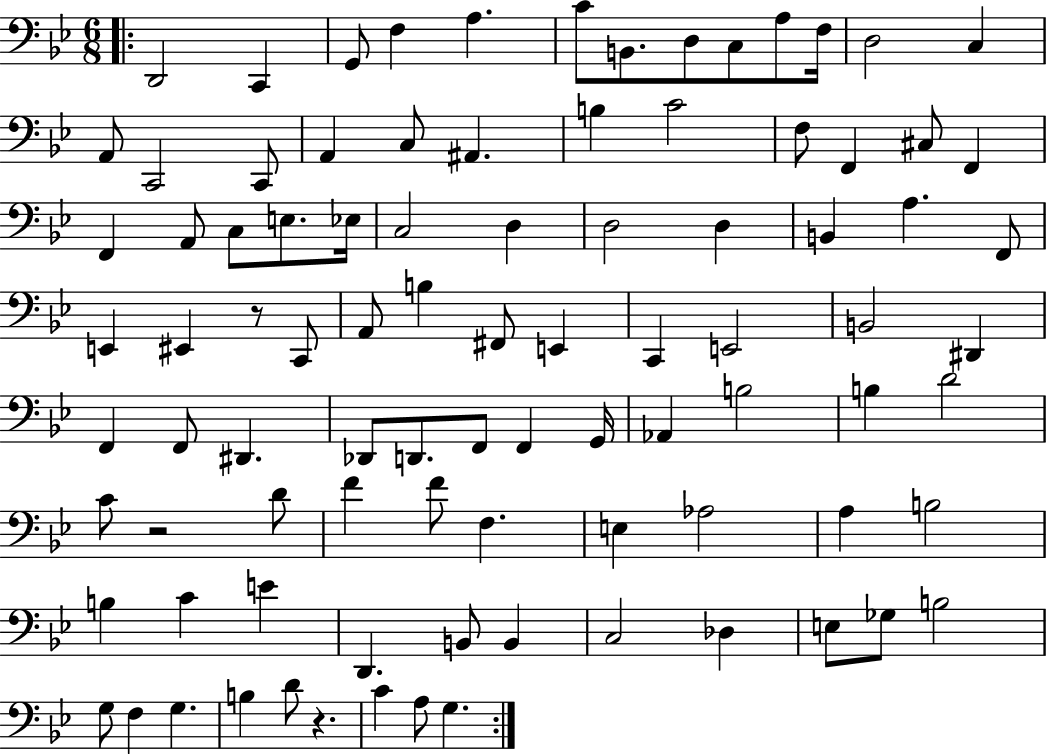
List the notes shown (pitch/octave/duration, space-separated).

D2/h C2/q G2/e F3/q A3/q. C4/e B2/e. D3/e C3/e A3/e F3/s D3/h C3/q A2/e C2/h C2/e A2/q C3/e A#2/q. B3/q C4/h F3/e F2/q C#3/e F2/q F2/q A2/e C3/e E3/e. Eb3/s C3/h D3/q D3/h D3/q B2/q A3/q. F2/e E2/q E#2/q R/e C2/e A2/e B3/q F#2/e E2/q C2/q E2/h B2/h D#2/q F2/q F2/e D#2/q. Db2/e D2/e. F2/e F2/q G2/s Ab2/q B3/h B3/q D4/h C4/e R/h D4/e F4/q F4/e F3/q. E3/q Ab3/h A3/q B3/h B3/q C4/q E4/q D2/q. B2/e B2/q C3/h Db3/q E3/e Gb3/e B3/h G3/e F3/q G3/q. B3/q D4/e R/q. C4/q A3/e G3/q.